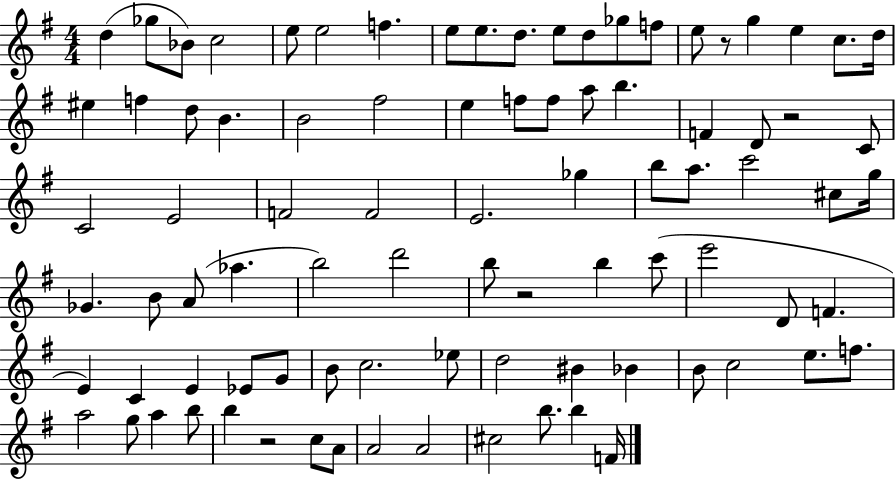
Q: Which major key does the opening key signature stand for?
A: G major